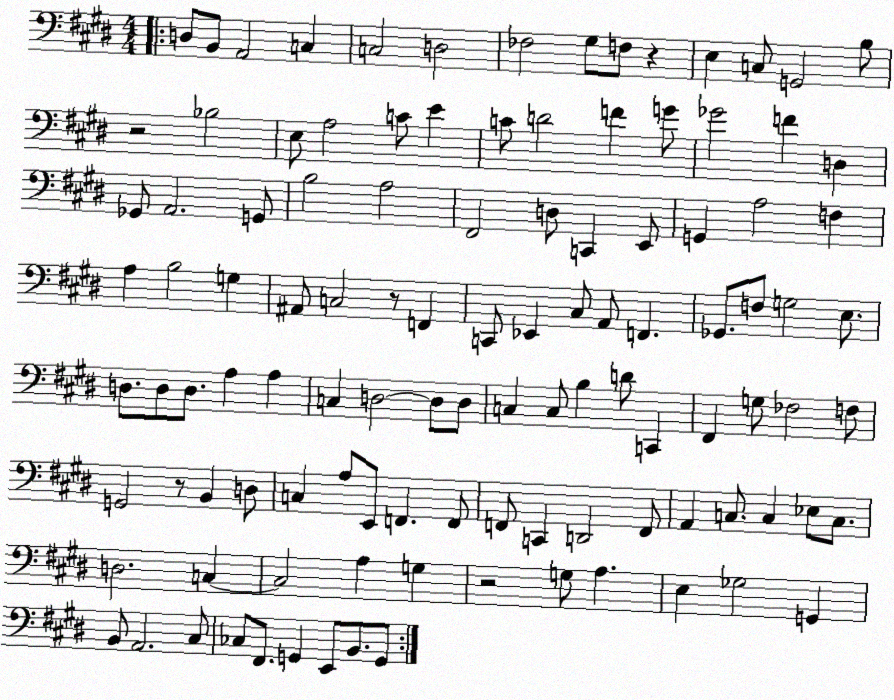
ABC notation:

X:1
T:
M:4/4
L:1/8
K:E clef=bass
|: =D, B,, A,,4 =C,2 | =C,4 =D,4 | _F,4 G, =F, z2 | E,2 =C, =G,,4 B, |
z4 _B,4 | E, A,4 =C E2 | =C =D4 =F2 =G | _G4 =F2 =D,2 |
_G,, A,,6 =G,, | B,4 A,4 | F,,4 =D, =C,,2 E,, | =G,,2 A,4 =F,2 |
A,2 B,4 =G,2 | ^A,, =C,4 z =F,,2 | =C,, _E,,2 ^C, A,, =F,,3 | _G,,3/2 =F, =G,4 E,3/2 |
=D,3/2 =D, =D,3/2 A,2 A,2 | =C,2 =D,4- =D, =D, | =C,2 =C, B,2 =D =C,,2 | F,,2 =G, _F,4 =F, |
=G,,4 z B,,2 =D, | =C,2 A, E,, =F,,3 =F,, | =F,, =C,,2 =D,,4 =F,, | A,,2 =C,3/2 =C,2 _E, =C,3/2 |
=D,6 =C,2- | =C,4 A,2 =G,2 | z4 =G, A,3 | E,2 _G,4 =G,,2 |
B,, A,,6 C, | _C, F,,3/2 =G,,2 E,, B,,3/2 =G,, :|